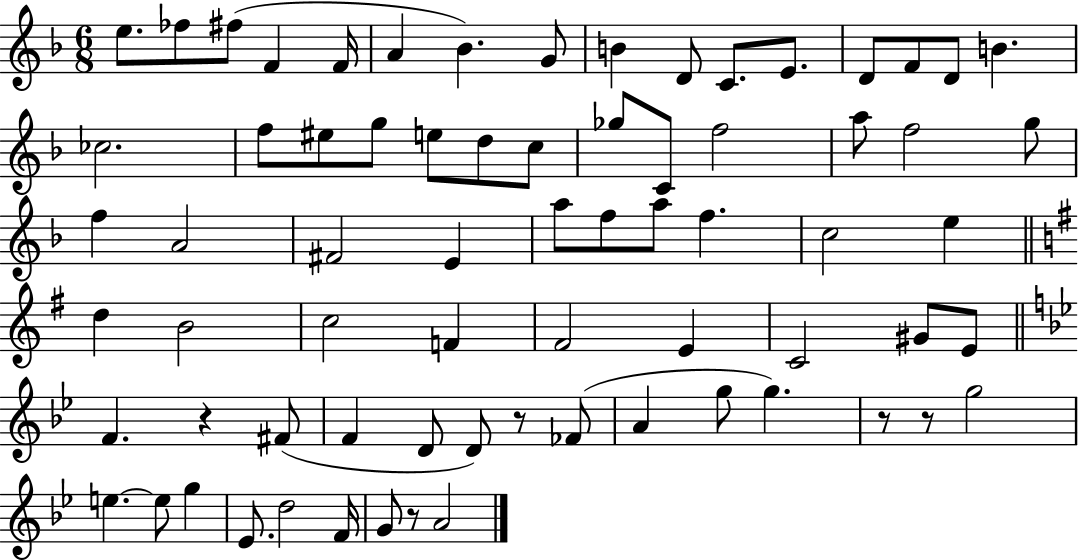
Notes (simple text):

E5/e. Fb5/e F#5/e F4/q F4/s A4/q Bb4/q. G4/e B4/q D4/e C4/e. E4/e. D4/e F4/e D4/e B4/q. Cb5/h. F5/e E#5/e G5/e E5/e D5/e C5/e Gb5/e C4/e F5/h A5/e F5/h G5/e F5/q A4/h F#4/h E4/q A5/e F5/e A5/e F5/q. C5/h E5/q D5/q B4/h C5/h F4/q F#4/h E4/q C4/h G#4/e E4/e F4/q. R/q F#4/e F4/q D4/e D4/e R/e Fb4/e A4/q G5/e G5/q. R/e R/e G5/h E5/q. E5/e G5/q Eb4/e. D5/h F4/s G4/e R/e A4/h